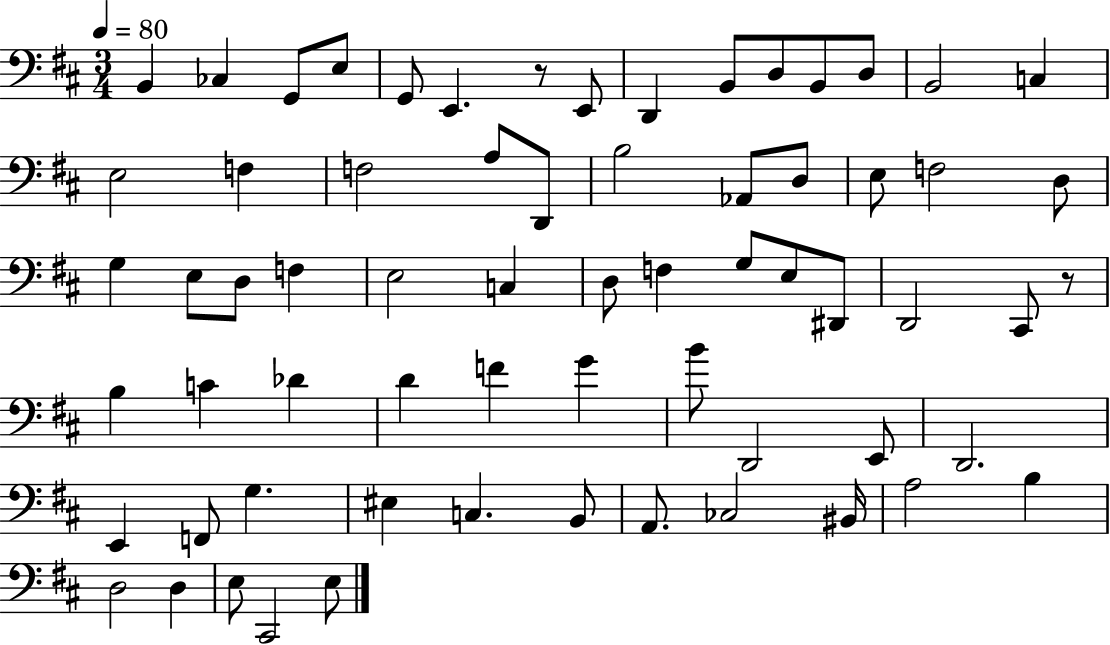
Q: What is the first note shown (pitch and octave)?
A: B2